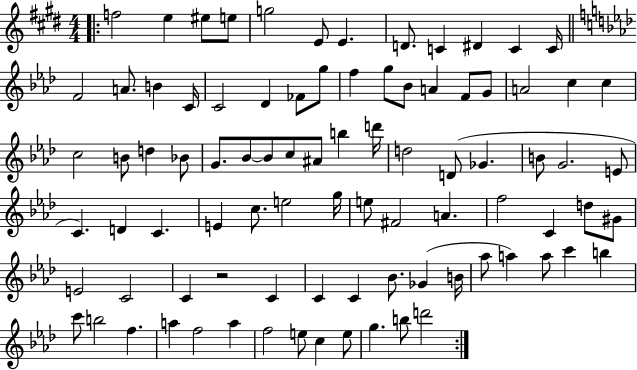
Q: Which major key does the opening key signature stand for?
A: E major